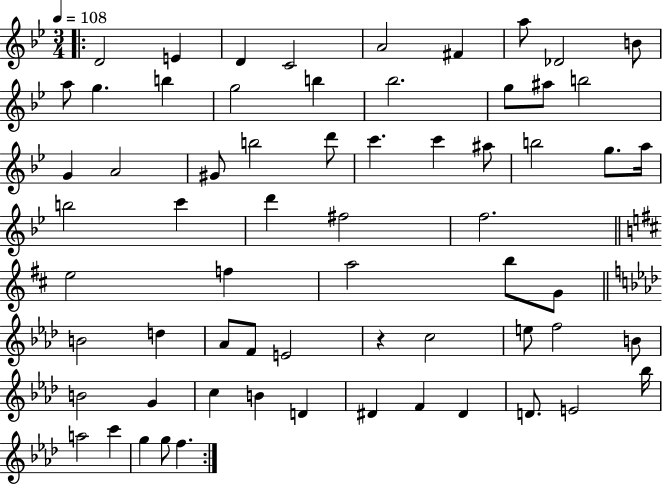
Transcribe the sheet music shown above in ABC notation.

X:1
T:
M:3/4
L:1/8
Q:1/4=108
K:Bb
|: D4 =E2 | D2 C4 | A4 ^F2 | a _D4 =B |
a g3 =b2 | g4 =b2 | b6 | g ^a =b4 |
G2 A4 | ^G =b4 d' | c'3 c'2 ^a | =b4 g3/2 a/2 |
=b4 c'2 | d'2 ^f4 | f6 ||
K:D
e4 =f2 | a4 b G ||
K:Ab
=B4 =d2 | A F =E4 | z2 c4 | =e f4 =B |
=B4 G2 | c2 =B2 =D2 | ^D2 F2 ^D2 | =D3/2 =E4 b/2 |
=a4 c'2 | g2 g f3 :|